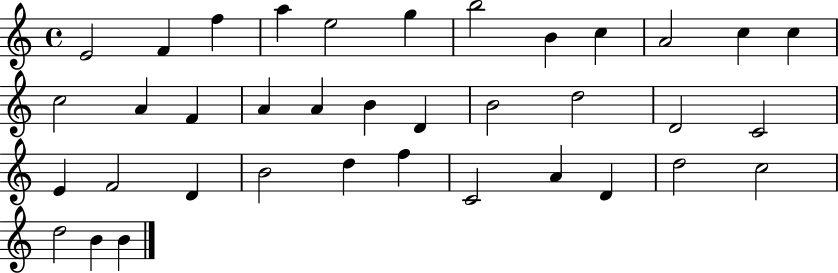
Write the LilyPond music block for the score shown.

{
  \clef treble
  \time 4/4
  \defaultTimeSignature
  \key c \major
  e'2 f'4 f''4 | a''4 e''2 g''4 | b''2 b'4 c''4 | a'2 c''4 c''4 | \break c''2 a'4 f'4 | a'4 a'4 b'4 d'4 | b'2 d''2 | d'2 c'2 | \break e'4 f'2 d'4 | b'2 d''4 f''4 | c'2 a'4 d'4 | d''2 c''2 | \break d''2 b'4 b'4 | \bar "|."
}